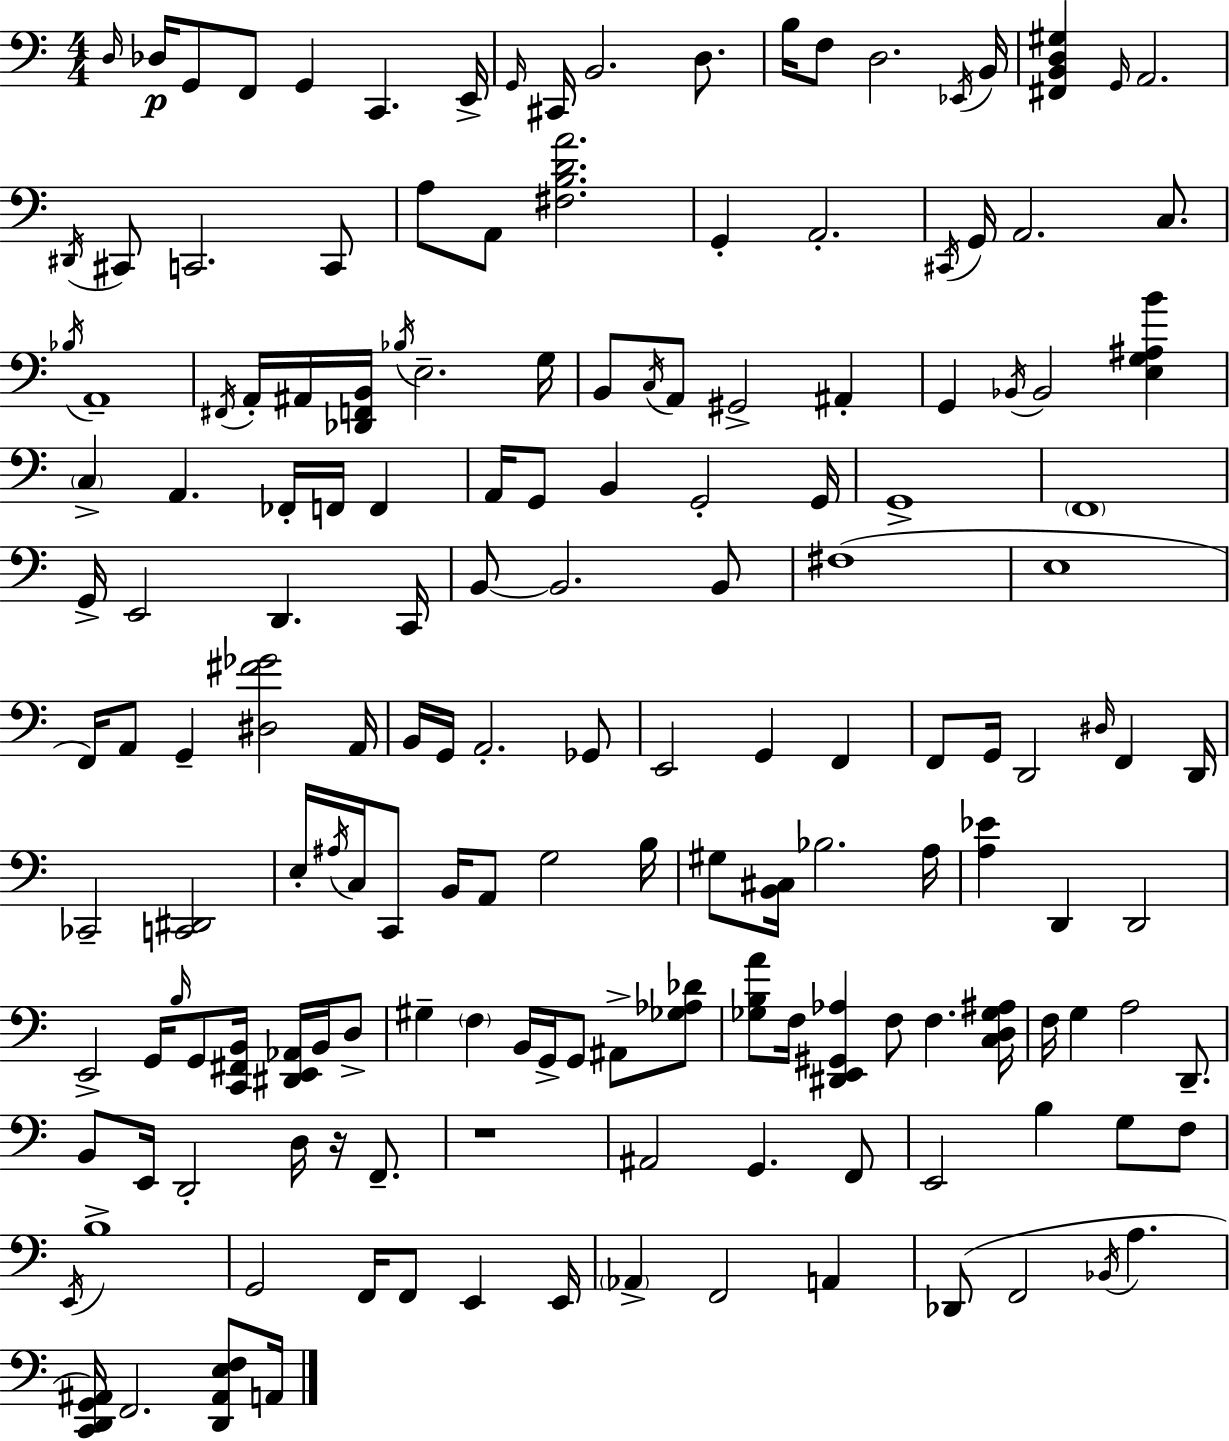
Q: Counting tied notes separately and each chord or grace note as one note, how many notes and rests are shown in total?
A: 163